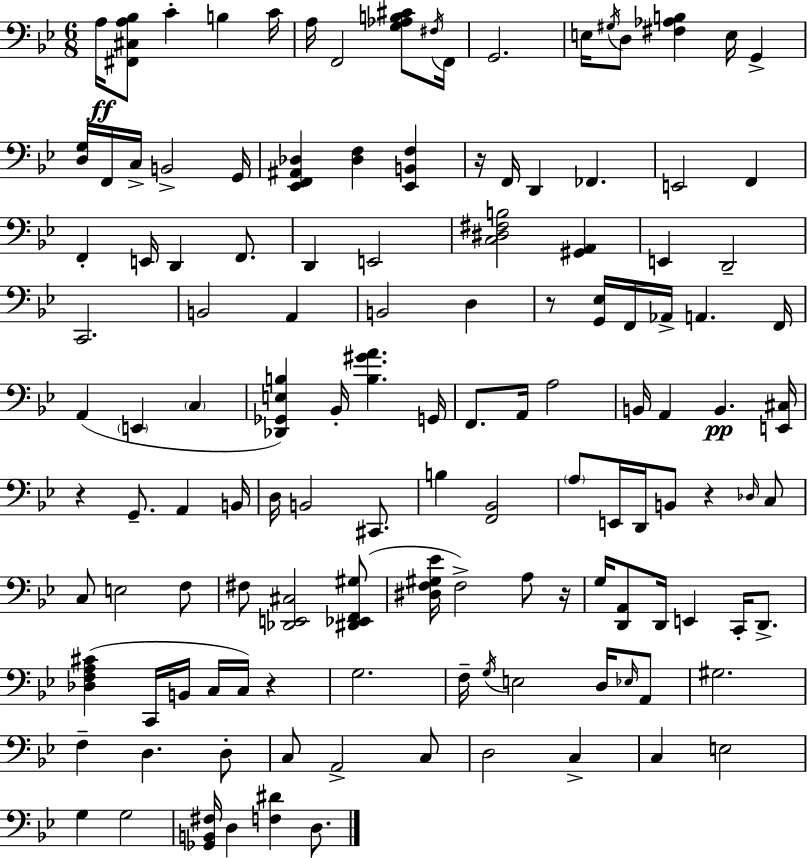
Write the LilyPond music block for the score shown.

{
  \clef bass
  \numericTimeSignature
  \time 6/8
  \key bes \major
  a16\ff <fis, cis a bes>8 c'4-. b4 c'16 | a16 f,2 <g aes b cis'>8 \acciaccatura { fis16 } f,16 | g,2. | e16 \acciaccatura { gis16 } d8 <fis aes b>4 e16 g,4-> | \break <d g>16 f,16 c16-> b,2-> g,16 | <ees, f, ais, des>4 <des f>4 <ees, b, f>4 | r16 f,16 d,4 fes,4. | e,2 f,4 | \break f,4-. e,16 d,4 f,8. | d,4 e,2 | <c dis fis b>2 <gis, a,>4 | e,4 d,2-- | \break c,2. | b,2 a,4 | b,2 d4 | r8 <g, ees>16 f,16 aes,16-> a,4. f,16 | \break a,4( \parenthesize e,4 \parenthesize c4 | <des, ges, e b>4) bes,16-. <b gis' a'>4. g,16 | f,8. a,16 a2 | b,16 a,4 b,4.\pp <e, cis>16 | \break r4 g,8.-- a,4 b,16 | d16 b,2 cis,8. | b4 <f, bes,>2 | \parenthesize a8 e,16 d,16 b,8 r4 \grace { des16 } c8 | \break c8 e2 f8 | fis8 <des, e, cis>2 <dis, ees, f, gis>8( | <dis f gis ees'>16 f2->) a8 r16 | g16 <d, a,>8 d,16 e,4 c,16-. d,8.-> | \break <des f a cis'>4( c,16 b,16 c16 c16) r4 | g2. | f16-- \acciaccatura { g16 } e2 d16 \grace { ees16 } a,8 | gis2. | \break f4-- d4. d8-. | c8 a,2-> c8 | d2 c4-> | c4 e2 | \break g4 g2 | <ges, b, fis>16 d4 <f dis'>4 d8. | \bar "|."
}